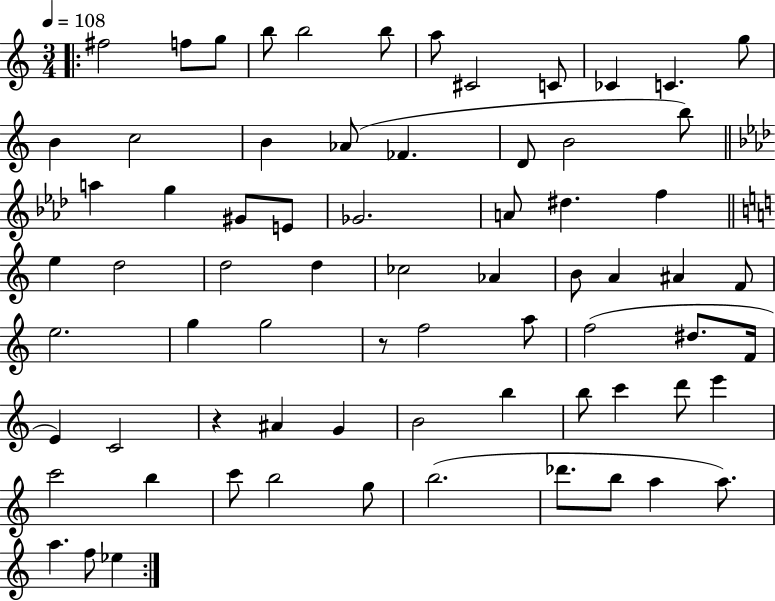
X:1
T:
M:3/4
L:1/8
Q:1/4=108
K:C
|: ^f4 =f g | b b4 b | a ^C4 =C | _C2 =C3 g |
B2 c4 | B2 (_A _F3 | D B4 b) ||
K:Ab
=a2 g2 ^G =E | _G6 | =A ^d3 f2 ||
K:Am
e2 d4 | d4 d2 | _c4 _A2 | B A2 ^A2 F |
e6 | g2 g4 | z f4 a | (f4 ^d3/2 F/2 |
E2) C4 | z2 ^A2 G2 | B4 b2 | b c'2 d' e'2 |
c'4 b2 | c' b4 g | (b6 | _d'3/2 b a2 a3/2) |
a3 f _e2 :|